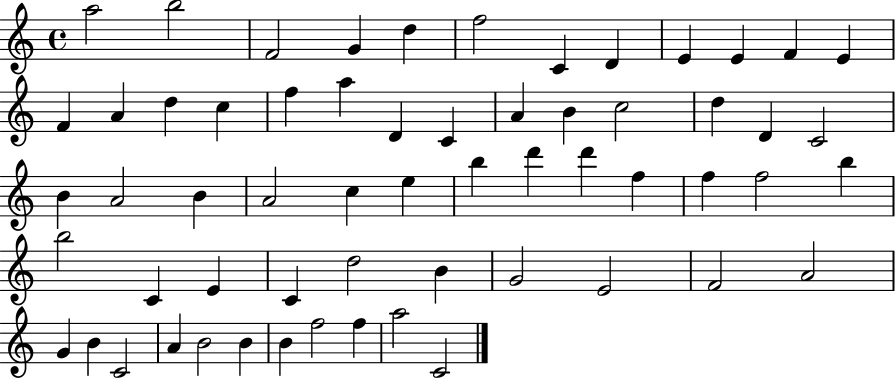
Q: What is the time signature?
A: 4/4